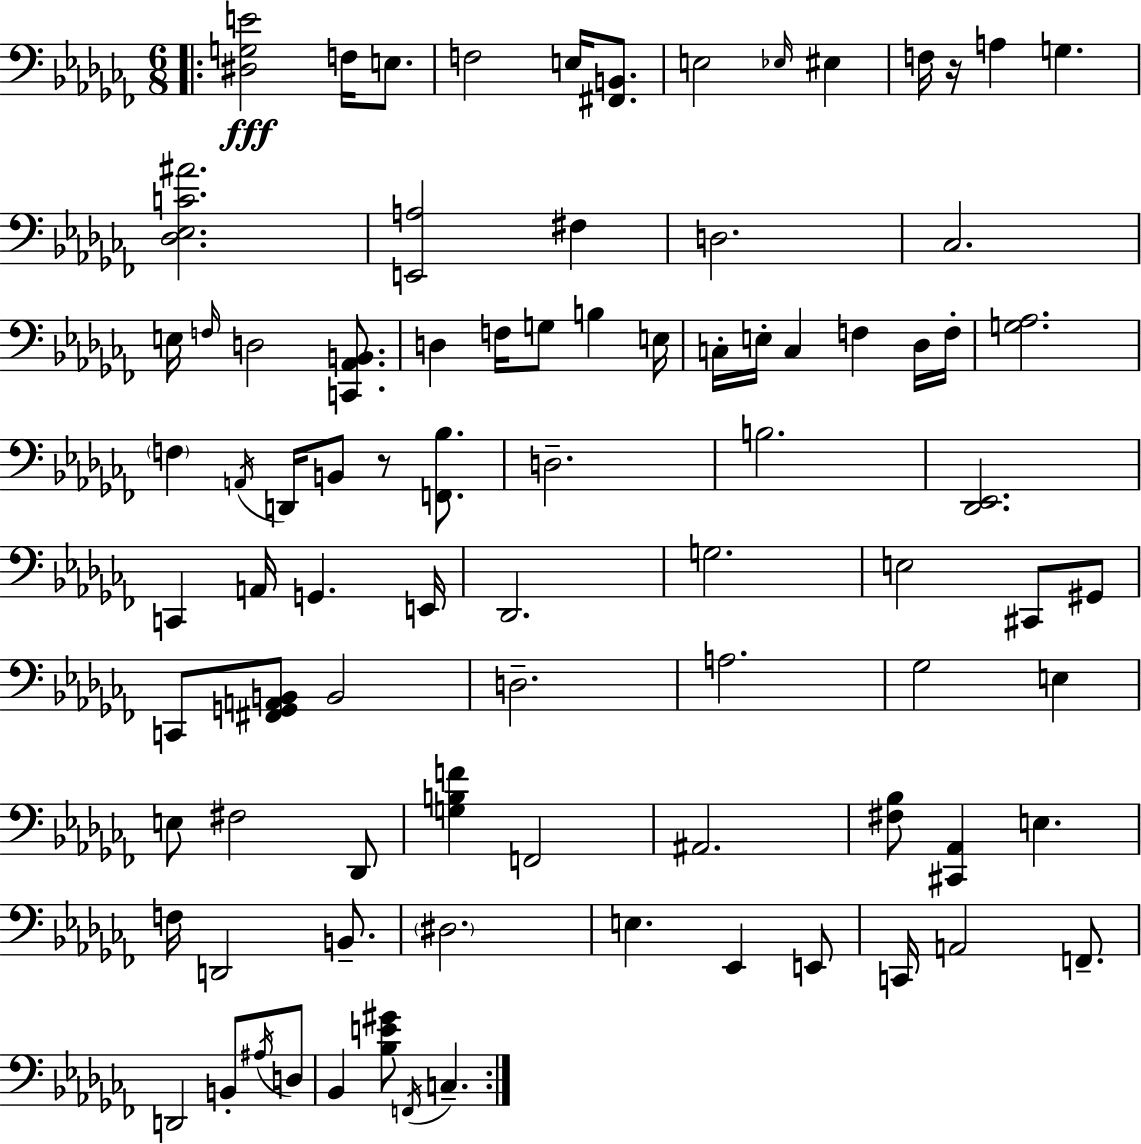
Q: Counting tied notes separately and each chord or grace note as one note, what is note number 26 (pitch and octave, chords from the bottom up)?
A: E3